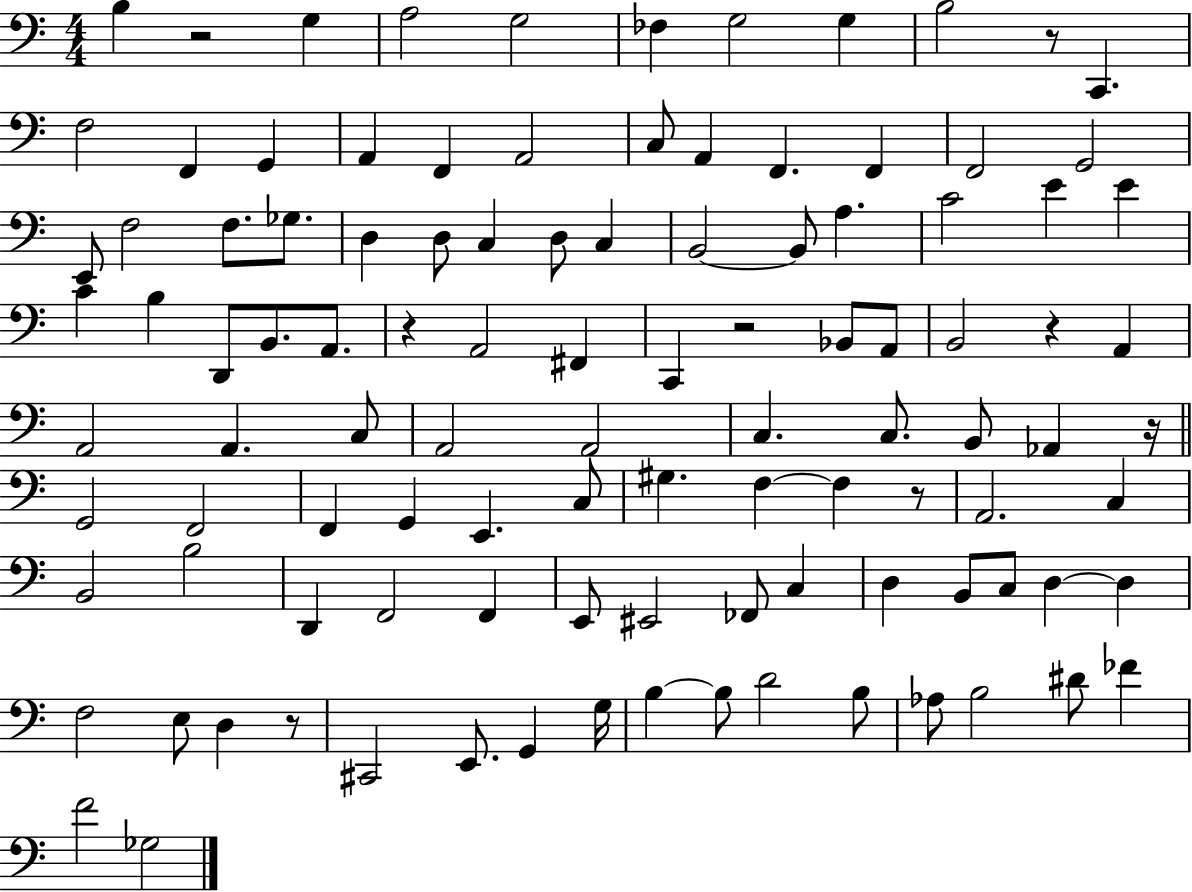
{
  \clef bass
  \numericTimeSignature
  \time 4/4
  \key c \major
  b4 r2 g4 | a2 g2 | fes4 g2 g4 | b2 r8 c,4. | \break f2 f,4 g,4 | a,4 f,4 a,2 | c8 a,4 f,4. f,4 | f,2 g,2 | \break e,8 f2 f8. ges8. | d4 d8 c4 d8 c4 | b,2~ b,8 a4. | c'2 e'4 e'4 | \break c'4 b4 d,8 b,8. a,8. | r4 a,2 fis,4 | c,4 r2 bes,8 a,8 | b,2 r4 a,4 | \break a,2 a,4. c8 | a,2 a,2 | c4. c8. b,8 aes,4 r16 | \bar "||" \break \key c \major g,2 f,2 | f,4 g,4 e,4. c8 | gis4. f4~ f4 r8 | a,2. c4 | \break b,2 b2 | d,4 f,2 f,4 | e,8 eis,2 fes,8 c4 | d4 b,8 c8 d4~ d4 | \break f2 e8 d4 r8 | cis,2 e,8. g,4 g16 | b4~ b8 d'2 b8 | aes8 b2 dis'8 fes'4 | \break f'2 ges2 | \bar "|."
}